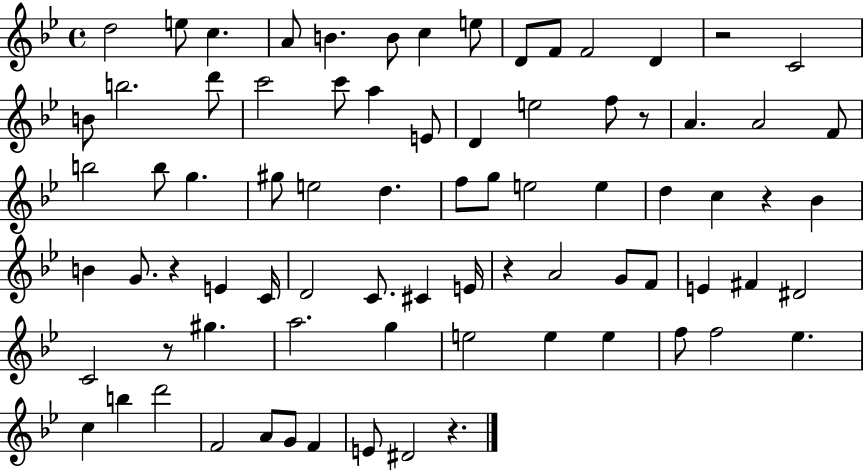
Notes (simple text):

D5/h E5/e C5/q. A4/e B4/q. B4/e C5/q E5/e D4/e F4/e F4/h D4/q R/h C4/h B4/e B5/h. D6/e C6/h C6/e A5/q E4/e D4/q E5/h F5/e R/e A4/q. A4/h F4/e B5/h B5/e G5/q. G#5/e E5/h D5/q. F5/e G5/e E5/h E5/q D5/q C5/q R/q Bb4/q B4/q G4/e. R/q E4/q C4/s D4/h C4/e. C#4/q E4/s R/q A4/h G4/e F4/e E4/q F#4/q D#4/h C4/h R/e G#5/q. A5/h. G5/q E5/h E5/q E5/q F5/e F5/h Eb5/q. C5/q B5/q D6/h F4/h A4/e G4/e F4/q E4/e D#4/h R/q.